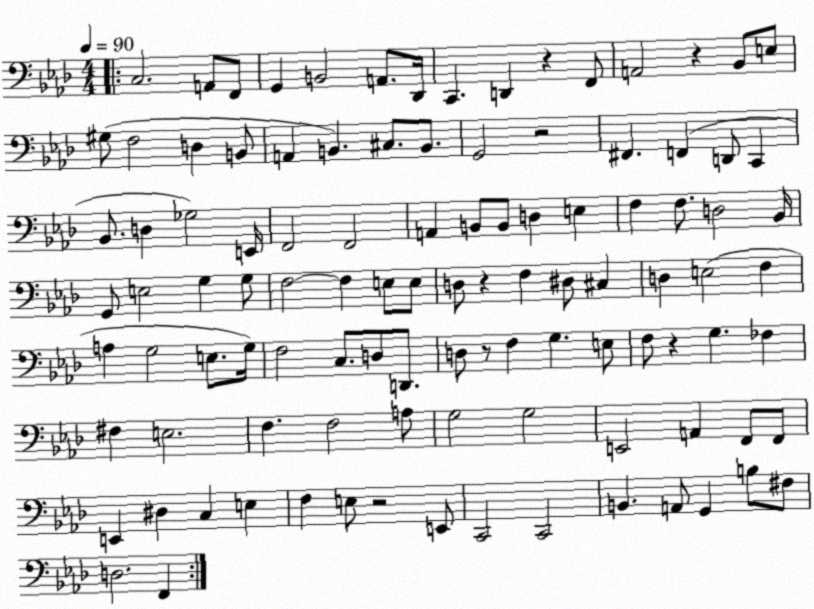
X:1
T:
M:4/4
L:1/8
Q:1/4=90
K:Ab clef=bass
|: C,6 =A,, F,, | G,,2 =B,,4 =A,,3/2 D,,/2 | C,,3 =D,,2 z2 F,, | =A,,4 z2 B,, =E, |
(^G, F,4 =D,2 =B,, | =A,,2 =B,,3) ^C,3/2 =B,,3/2 | G,,4 z4 | ^F,,3 (=F,,2 =D,, C,,2 |
B,,3/2 =D,2 _G,4) =E,,/2 | F,,4 F,,4 | =A,,2 =B,, =B,, =D,2 =E,2 | F,2 F,3/2 =D,4 B,,/2 |
G,, =E,4 G,2 G, | F,4- F,2 =E, =E, | =D, z2 F,2 ^D, ^C,2 | =D,2 (=E,4 F,2 |
=A,2 G,4 =E,3/2 G,/2) | F,4 C,3/2 =D, =D,,3/2 | =D, z F,2 G,3 =E, | F, z2 G,3 _F,2 |
^F,2 =E,6 | F,3 F,4 =A, | G,4 G,4 | =E,,4 =A,,2 F,, F,, |
=E,,2 ^D,2 C,2 =E,2 | F,2 =E, z4 =E,, | C,,4 C,,4 | =B,,3 =A,, G,,2 =B, ^F, |
=D,6 F,,2 :|